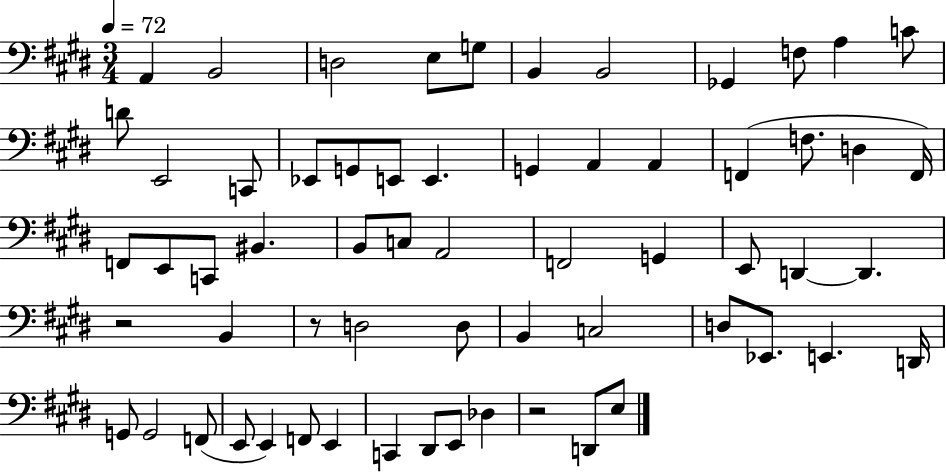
{
  \clef bass
  \numericTimeSignature
  \time 3/4
  \key e \major
  \tempo 4 = 72
  a,4 b,2 | d2 e8 g8 | b,4 b,2 | ges,4 f8 a4 c'8 | \break d'8 e,2 c,8 | ees,8 g,8 e,8 e,4. | g,4 a,4 a,4 | f,4( f8. d4 f,16) | \break f,8 e,8 c,8 bis,4. | b,8 c8 a,2 | f,2 g,4 | e,8 d,4~ d,4. | \break r2 b,4 | r8 d2 d8 | b,4 c2 | d8 ees,8. e,4. d,16 | \break g,8 g,2 f,8( | e,8 e,4) f,8 e,4 | c,4 dis,8 e,8 des4 | r2 d,8 e8 | \break \bar "|."
}